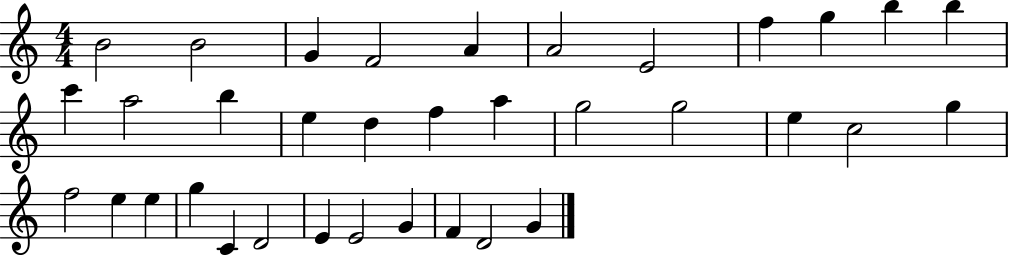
{
  \clef treble
  \numericTimeSignature
  \time 4/4
  \key c \major
  b'2 b'2 | g'4 f'2 a'4 | a'2 e'2 | f''4 g''4 b''4 b''4 | \break c'''4 a''2 b''4 | e''4 d''4 f''4 a''4 | g''2 g''2 | e''4 c''2 g''4 | \break f''2 e''4 e''4 | g''4 c'4 d'2 | e'4 e'2 g'4 | f'4 d'2 g'4 | \break \bar "|."
}